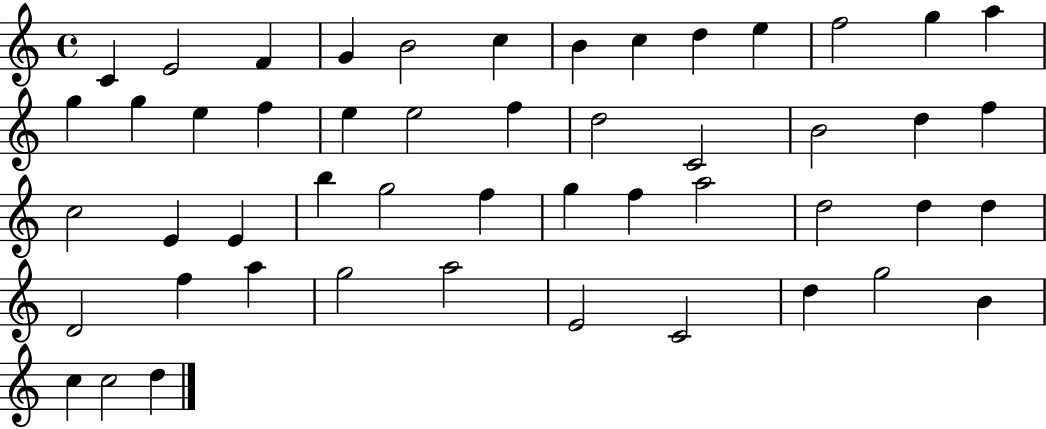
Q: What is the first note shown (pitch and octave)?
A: C4